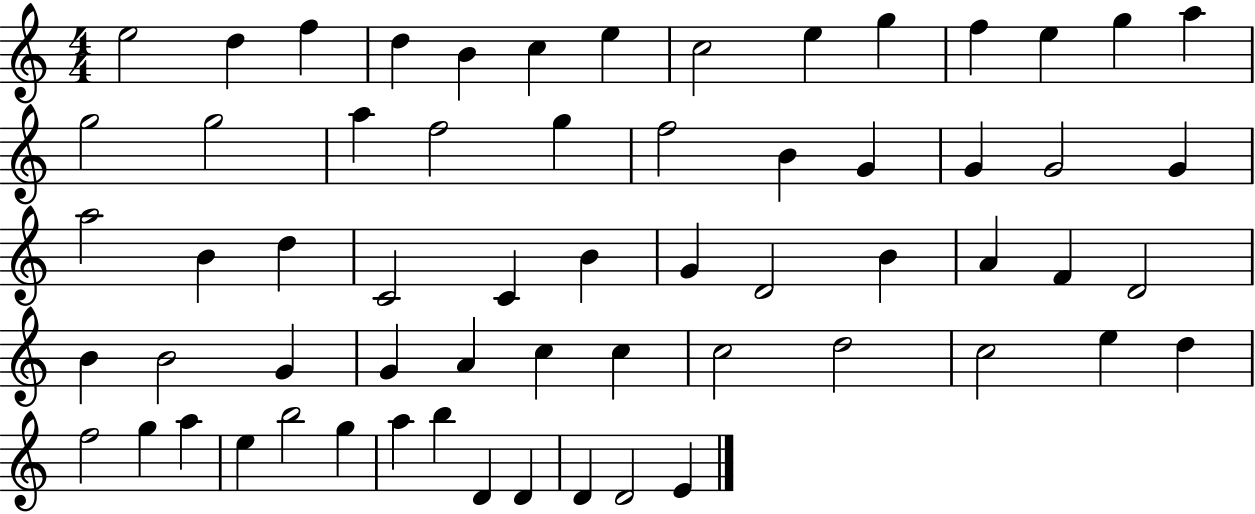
X:1
T:
M:4/4
L:1/8
K:C
e4 d2 f2 | d2 B2 c2 e2 | c4 e2 g2 | f2 e2 g2 a2 |
g4 g4 | a2 f4 g2 | f4 B2 G2 | G2 G4 G2 |
a4 B2 d2 | C4 C2 B2 | G2 D4 B2 | A2 F2 D4 |
B2 B4 G2 | G2 A2 c2 c2 | c4 d4 | c4 e2 d2 |
f4 g2 a2 | e2 b4 g2 | a2 b2 D2 D2 | D2 D4 E2 |]